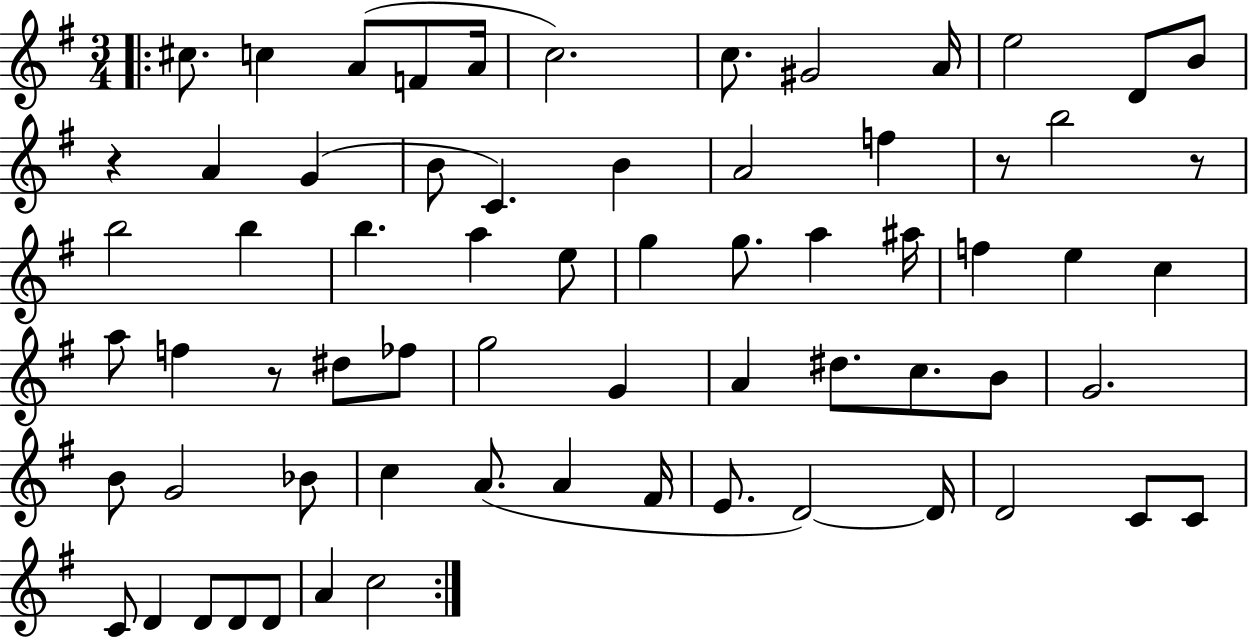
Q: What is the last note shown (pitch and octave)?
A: C5